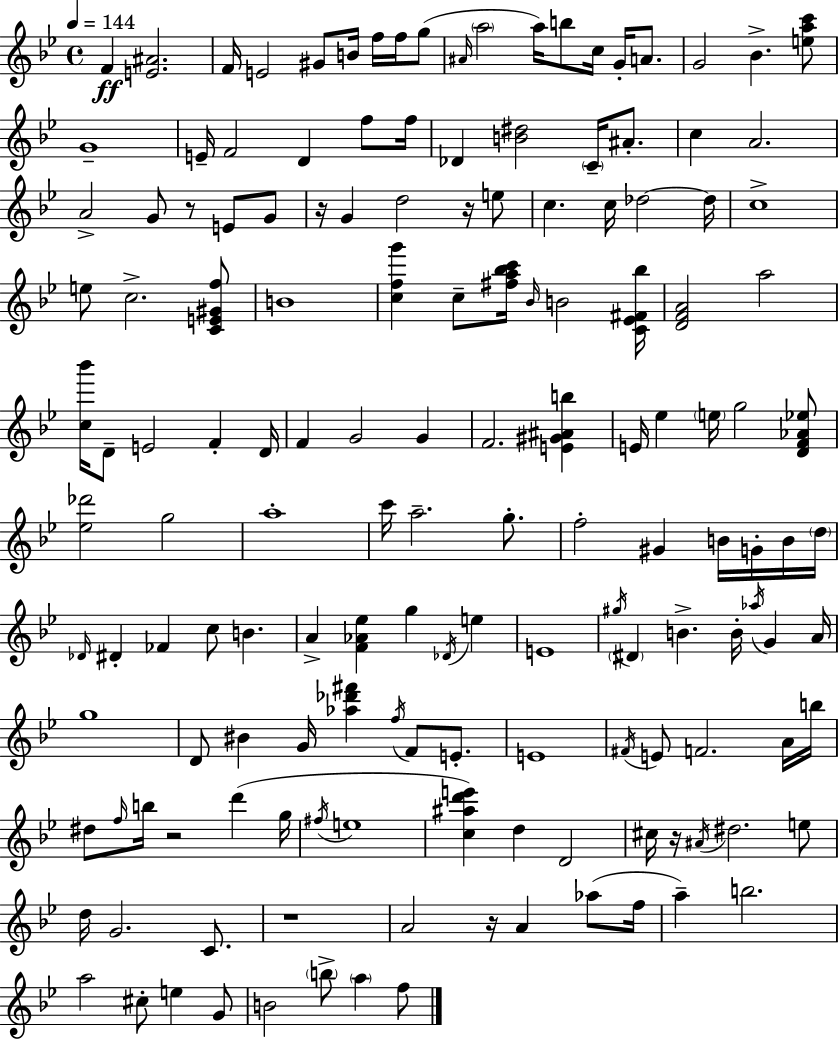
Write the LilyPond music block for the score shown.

{
  \clef treble
  \time 4/4
  \defaultTimeSignature
  \key bes \major
  \tempo 4 = 144
  f'4\ff <e' ais'>2. | f'16 e'2 gis'8 b'16 f''16 f''16 g''8( | \grace { ais'16 } \parenthesize a''2 a''16) b''8 c''16 g'16-. a'8. | g'2 bes'4.-> <e'' a'' c'''>8 | \break g'1-- | e'16-- f'2 d'4 f''8 f''16 | des'4 <b' dis''>2 \parenthesize c'16-- ais'8.-. | c''4 a'2. | \break a'2-> g'8 r8 e'8 g'8 | r16 g'4 d''2 r16 e''8 | c''4. c''16 des''2~ des''16 | c''1-> | \break e''8 c''2.-> <c' e' gis' f''>8 | b'1 | <c'' f'' g'''>4 c''8-- <fis'' a'' bes'' c'''>16 \grace { bes'16 } b'2 <c' ees' fis' bes''>16 | <d' f' a'>2 a''2 | \break <c'' bes'''>16 d'8-- e'2 f'4-. d'16 | f'4 g'2 g'4 | f'2. <e' gis' ais' b''>4 | e'16 ees''4 \parenthesize e''16 g''2 <d' f' aes' ees''>8 | \break <ees'' des'''>2 g''2 | a''1-. | c'''16 a''2.-- g''8.-. | f''2-. gis'4 b'16 g'16-. b'16 \parenthesize d''16 | \break \grace { des'16 } dis'4-. fes'4 c''8 b'4. | a'4-> <f' aes' ees''>4 g''4 \acciaccatura { des'16 } e''4 | e'1 | \acciaccatura { gis''16 } \parenthesize dis'4 b'4.-> b'16-. \acciaccatura { aes''16 } g'4 a'16 | \break g''1 | d'8 bis'4 g'16 <aes'' des''' fis'''>4 \acciaccatura { f''16 } f'8 e'8.-. | e'1 | \acciaccatura { fis'16 } e'8 f'2. a'16 b''16 | \break dis''8 \grace { f''16 } b''16 r2 d'''4( g''16 | \acciaccatura { fis''16 } e''1 | <c'' ais'' d''' e'''>4) d''4 d'2 | cis''16 r16 \acciaccatura { ais'16 } dis''2. e''8 | \break d''16 g'2. c'8. | r1 | a'2 r16 a'4 aes''8( f''16 | a''4--) b''2. | \break a''2 cis''8-. e''4 g'8 | b'2 \parenthesize b''8-> \parenthesize a''4 f''8 | \bar "|."
}